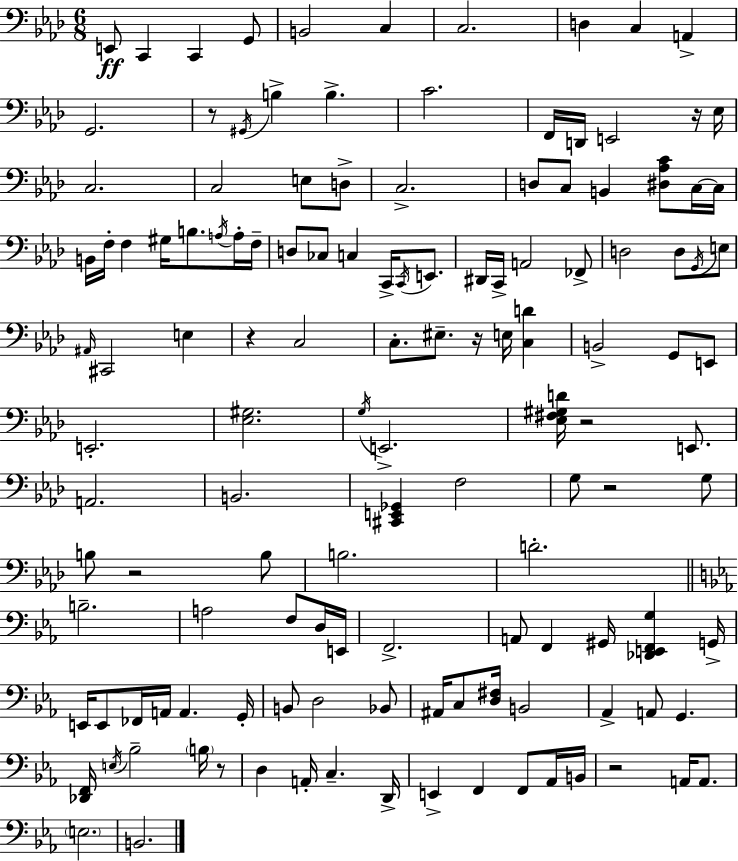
E2/e C2/q C2/q G2/e B2/h C3/q C3/h. D3/q C3/q A2/q G2/h. R/e {G#2/s} B3/q B3/q. C4/h. F2/s D2/s E2/h R/s Eb3/s C3/h. C3/h E3/e D3/e C3/h. D3/e C3/e B2/q [D#3,Ab3,C4]/e C3/s C3/s B2/s F3/s F3/q G#3/s B3/e. {A3/s} A3/s F3/s D3/e Cb3/e C3/q C2/s {C2/s} E2/e. D#2/s C2/s A2/h Fb2/e D3/h D3/e {G2/s} E3/e {A#2/s} C#2/h E3/q R/q C3/h C3/e. E#3/e. R/s E3/s [C3,D4]/q B2/h G2/e E2/e E2/h. [Eb3,G#3]/h. {G3/s} E2/h. [Eb3,F#3,G#3,D4]/s R/h E2/e. A2/h. B2/h. [C#2,E2,Gb2]/q F3/h G3/e R/h G3/e B3/e R/h B3/e B3/h. D4/h. B3/h. A3/h F3/e D3/s E2/s F2/h. A2/e F2/q G#2/s [Db2,E2,F2,G3]/q G2/s E2/s E2/e Fb2/s A2/s A2/q. G2/s B2/e D3/h Bb2/e A#2/s C3/e [D3,F#3]/s B2/h Ab2/q A2/e G2/q. [Db2,F2]/s {E3/s} Bb3/h B3/s R/e D3/q A2/s C3/q. D2/s E2/q F2/q F2/e Ab2/s B2/s R/h A2/s A2/e. E3/h. B2/h.